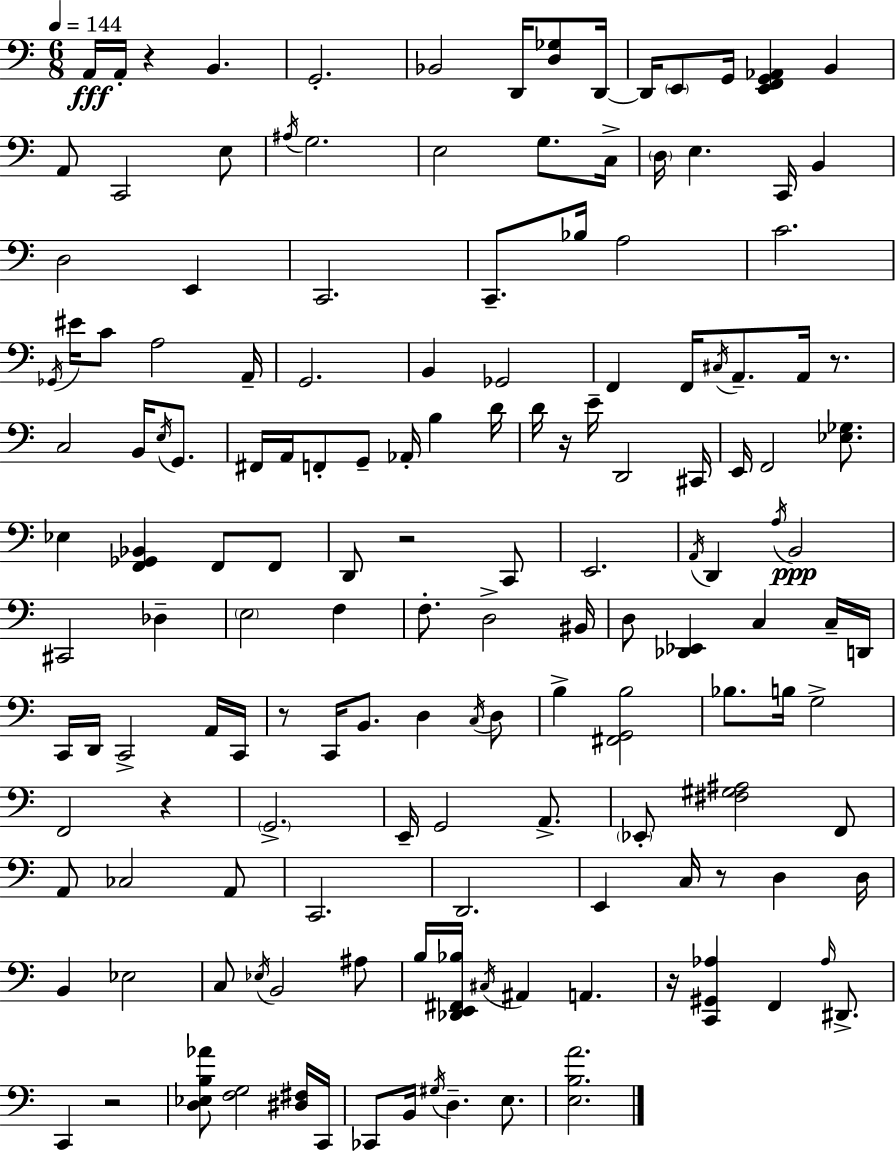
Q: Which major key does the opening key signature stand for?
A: C major